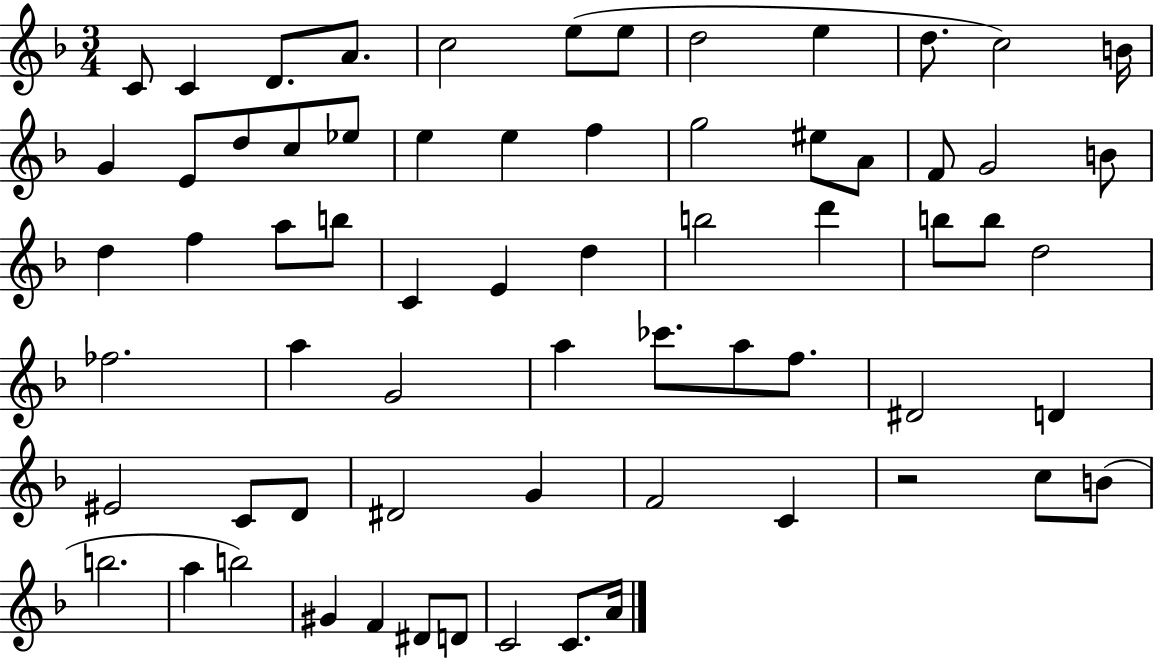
X:1
T:
M:3/4
L:1/8
K:F
C C2 D3/2 A3/2 | c4 (e e | d4 e2 | d3/2 c4) =B/2 |
G2 E d c _e | e2 e2 f2 | g4 ^e A | F G4 =B |
d2 f2 a =b | C2 E2 d2 | =b4 d'2 | =b =b d4 |
_f6 | a2 G4 | a2 _c'3/2 a f3/2 | ^D4 =D2 |
^E4 C D | ^D4 G2 | F4 C2 | z4 c (=B |
=b6 | a2 =b4) | ^G2 F2 ^D =D | C4 C3/2 A/2 |]